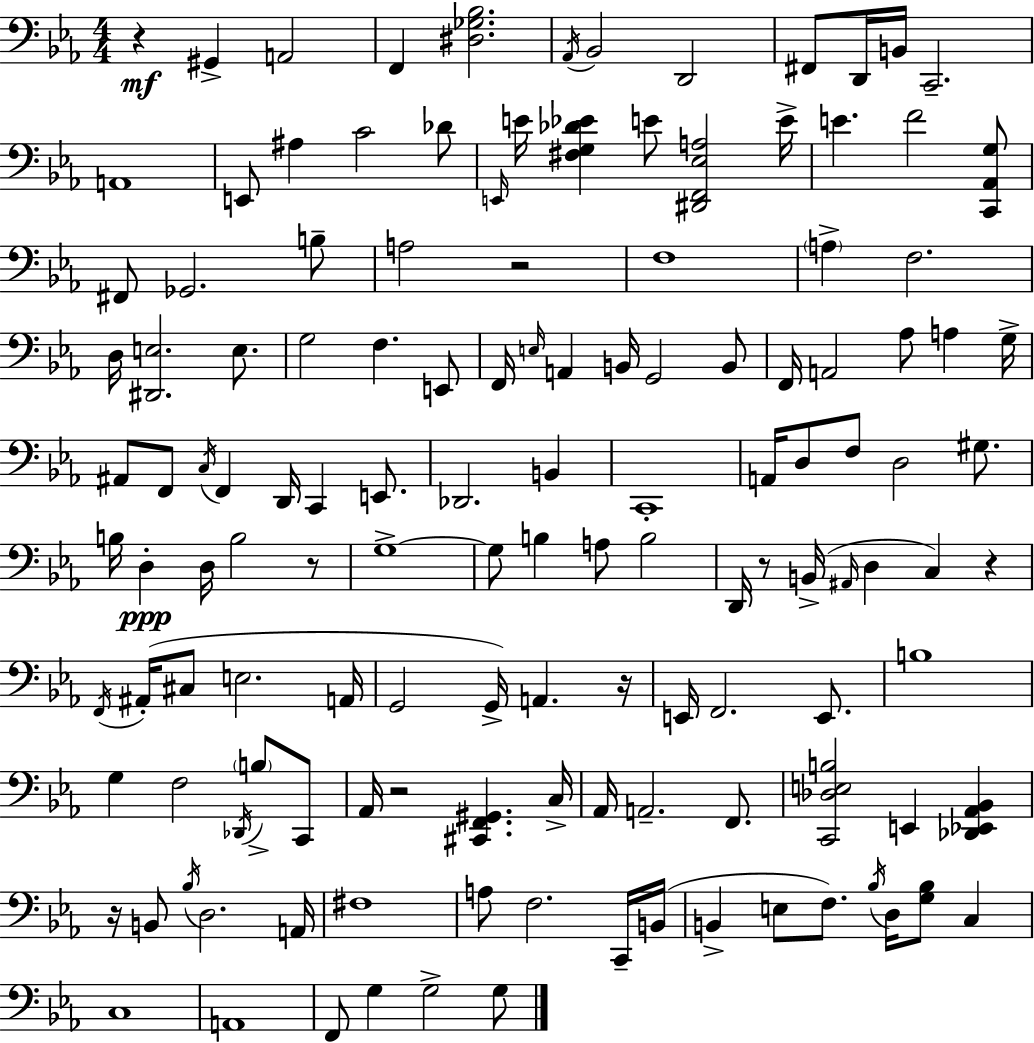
R/q G#2/q A2/h F2/q [D#3,Gb3,Bb3]/h. {Ab2/s} Bb2/h D2/h F#2/e D2/s B2/s C2/h. A2/w E2/e A#3/q C4/h Db4/e {E2/s} E4/s [F#3,G3,Db4,Eb4]/q E4/e [D#2,F2,Eb3,A3]/h E4/s E4/q. F4/h [C2,Ab2,G3]/e F#2/e Gb2/h. B3/e A3/h R/h F3/w A3/q F3/h. D3/s [D#2,E3]/h. E3/e. G3/h F3/q. E2/e F2/s {E3/s} A2/q B2/s G2/h B2/e F2/s A2/h Ab3/e A3/q G3/s A#2/e F2/e {C3/s} F2/q D2/s C2/q E2/e. Db2/h. B2/q C2/w A2/s D3/e F3/e D3/h G#3/e. B3/s D3/q D3/s B3/h R/e G3/w G3/e B3/q A3/e B3/h D2/s R/e B2/s {A#2/s} D3/q C3/q R/q {F2/s} A#2/s C#3/e E3/h. A2/s G2/h G2/s A2/q. R/s E2/s F2/h. E2/e. B3/w G3/q F3/h {Db2/s} B3/e C2/e Ab2/s R/h [C#2,F2,G#2]/q. C3/s Ab2/s A2/h. F2/e. [C2,Db3,E3,B3]/h E2/q [Db2,Eb2,Ab2,Bb2]/q R/s B2/e {Bb3/s} D3/h. A2/s F#3/w A3/e F3/h. C2/s B2/s B2/q E3/e F3/e. {Bb3/s} D3/s [G3,Bb3]/e C3/q C3/w A2/w F2/e G3/q G3/h G3/e